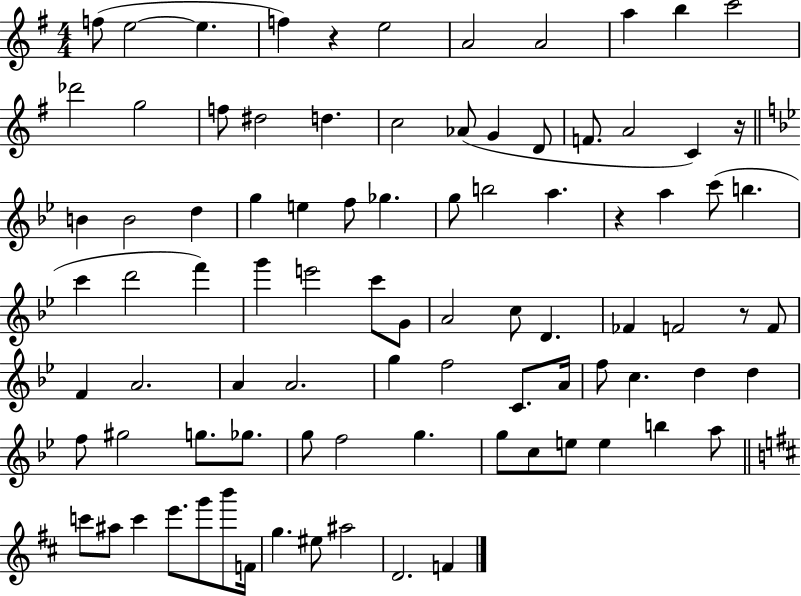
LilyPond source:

{
  \clef treble
  \numericTimeSignature
  \time 4/4
  \key g \major
  f''8( e''2~ e''4. | f''4) r4 e''2 | a'2 a'2 | a''4 b''4 c'''2 | \break des'''2 g''2 | f''8 dis''2 d''4. | c''2 aes'8( g'4 d'8 | f'8. a'2 c'4) r16 | \break \bar "||" \break \key bes \major b'4 b'2 d''4 | g''4 e''4 f''8 ges''4. | g''8 b''2 a''4. | r4 a''4 c'''8( b''4. | \break c'''4 d'''2 f'''4) | g'''4 e'''2 c'''8 g'8 | a'2 c''8 d'4. | fes'4 f'2 r8 f'8 | \break f'4 a'2. | a'4 a'2. | g''4 f''2 c'8. a'16 | f''8 c''4. d''4 d''4 | \break f''8 gis''2 g''8. ges''8. | g''8 f''2 g''4. | g''8 c''8 e''8 e''4 b''4 a''8 | \bar "||" \break \key d \major c'''8 ais''8 c'''4 e'''8. g'''8 b'''8 f'16 | g''4. eis''8 ais''2 | d'2. f'4 | \bar "|."
}